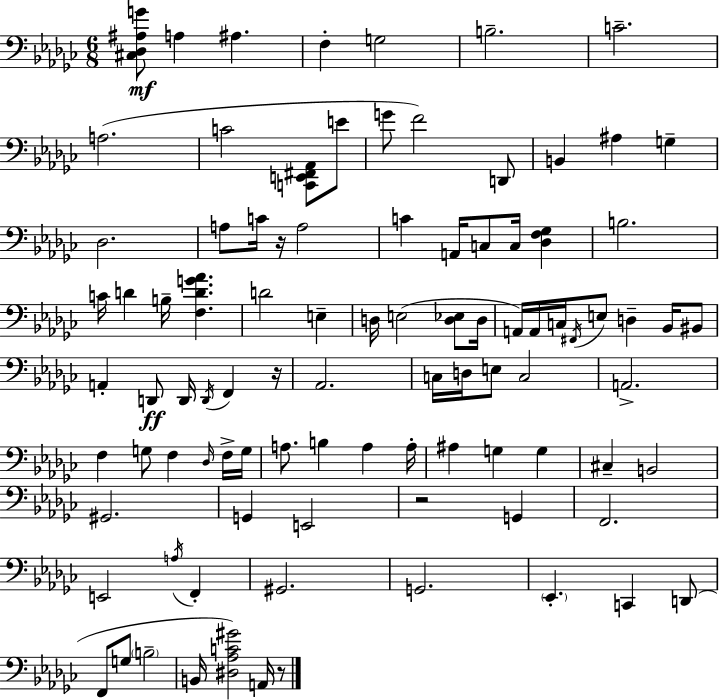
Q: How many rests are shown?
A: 4